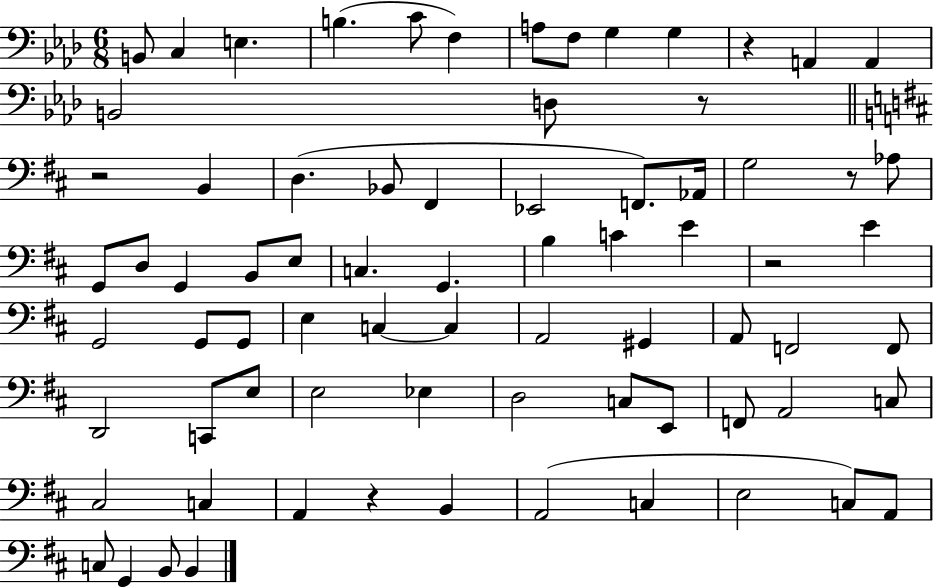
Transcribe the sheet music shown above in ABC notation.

X:1
T:
M:6/8
L:1/8
K:Ab clef=bass
=B,, C,2 =E,3 | (=B,3 C F,2) | =A, F, G,2 G,2 | z2 =A,,2 =A,,2 |
=B,,4 =D, z ||
K:Bm clef=bass
z4 B,,2 | (D,3 _B,, F,,2 | _E,,4 =F,,3/2) _A,,/2 | G,4 z _A, |
G,, D, G,,2 B,, E, | =C,3 G,,3 | B,2 =C2 E2 | z4 E2 |
G,,4 G,, G,, | E,2 =C,2- =C,2 | A,,4 ^G,,2 | A,, =F,,4 =F,, |
D,,4 =C,, E, | E,4 _E,2 | D,4 =C, E,, | =F,, A,,4 =C, |
C,4 =C,2 | A,,2 z2 B,,2 | (A,,4 =C,2 | E,4 =C,) A,, |
=C, G,,2 B,, B,,2 |]